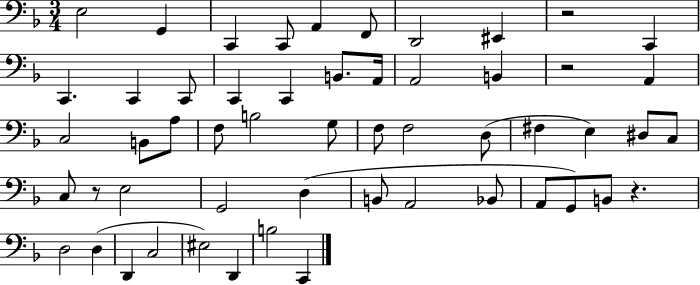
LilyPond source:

{
  \clef bass
  \numericTimeSignature
  \time 3/4
  \key f \major
  e2 g,4 | c,4 c,8 a,4 f,8 | d,2 eis,4 | r2 c,4 | \break c,4. c,4 c,8 | c,4 c,4 b,8. a,16 | a,2 b,4 | r2 a,4 | \break c2 b,8 a8 | f8 b2 g8 | f8 f2 d8( | fis4 e4) dis8 c8 | \break c8 r8 e2 | g,2 d4( | b,8 a,2 bes,8 | a,8 g,8) b,8 r4. | \break d2 d4( | d,4 c2 | eis2) d,4 | b2 c,4 | \break \bar "|."
}